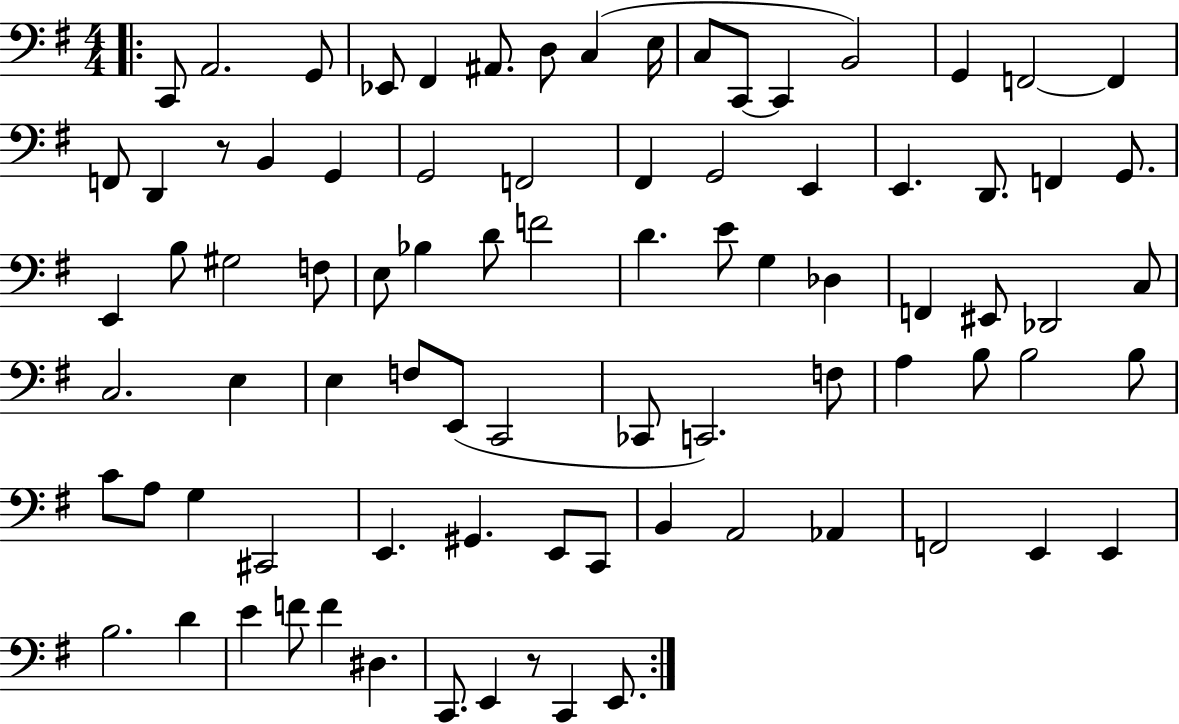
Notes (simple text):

C2/e A2/h. G2/e Eb2/e F#2/q A#2/e. D3/e C3/q E3/s C3/e C2/e C2/q B2/h G2/q F2/h F2/q F2/e D2/q R/e B2/q G2/q G2/h F2/h F#2/q G2/h E2/q E2/q. D2/e. F2/q G2/e. E2/q B3/e G#3/h F3/e E3/e Bb3/q D4/e F4/h D4/q. E4/e G3/q Db3/q F2/q E#2/e Db2/h C3/e C3/h. E3/q E3/q F3/e E2/e C2/h Cb2/e C2/h. F3/e A3/q B3/e B3/h B3/e C4/e A3/e G3/q C#2/h E2/q. G#2/q. E2/e C2/e B2/q A2/h Ab2/q F2/h E2/q E2/q B3/h. D4/q E4/q F4/e F4/q D#3/q. C2/e. E2/q R/e C2/q E2/e.